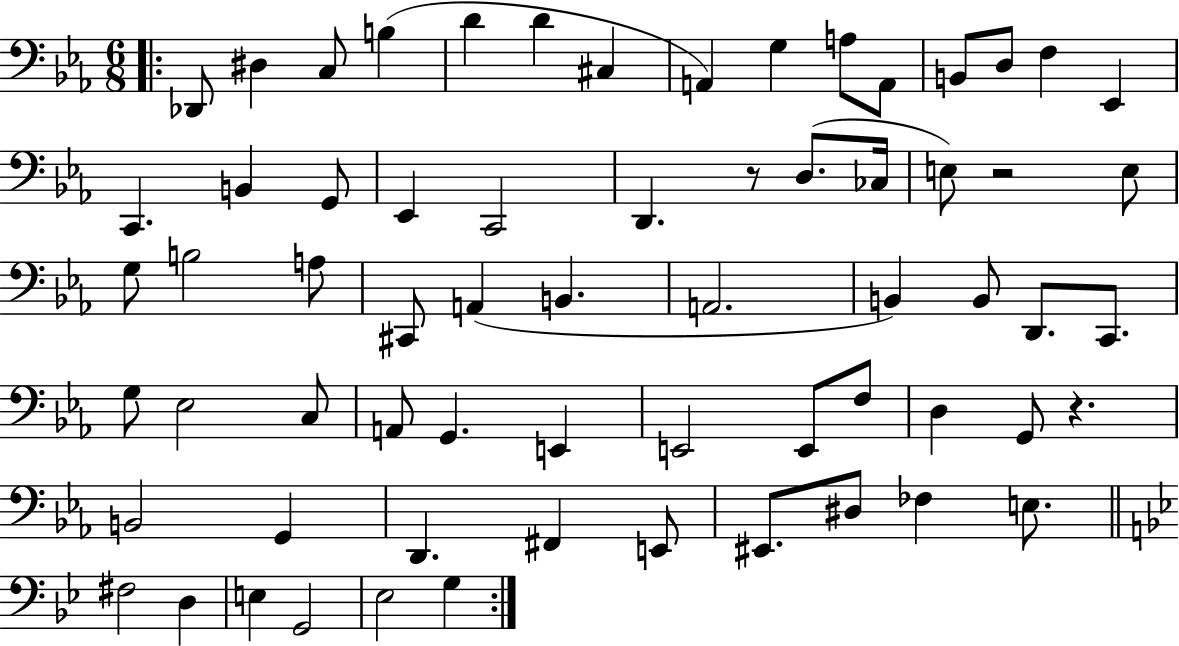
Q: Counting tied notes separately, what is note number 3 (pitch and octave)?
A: C3